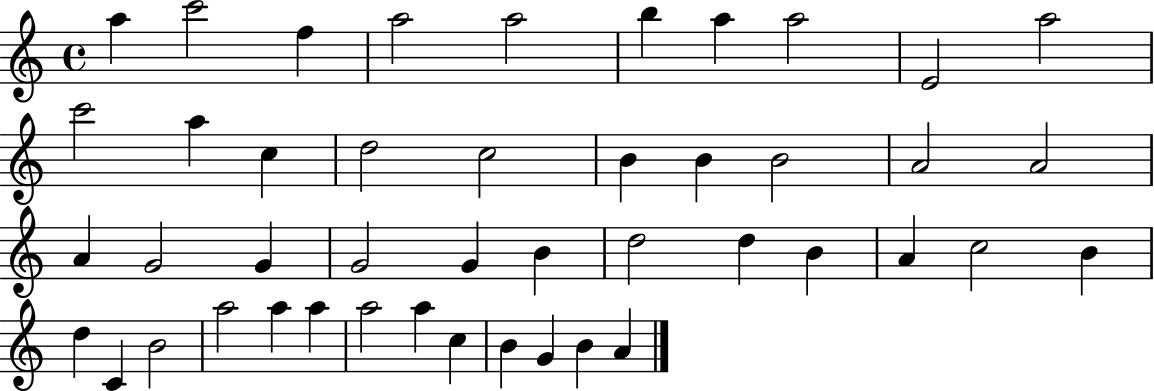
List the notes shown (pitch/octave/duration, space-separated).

A5/q C6/h F5/q A5/h A5/h B5/q A5/q A5/h E4/h A5/h C6/h A5/q C5/q D5/h C5/h B4/q B4/q B4/h A4/h A4/h A4/q G4/h G4/q G4/h G4/q B4/q D5/h D5/q B4/q A4/q C5/h B4/q D5/q C4/q B4/h A5/h A5/q A5/q A5/h A5/q C5/q B4/q G4/q B4/q A4/q